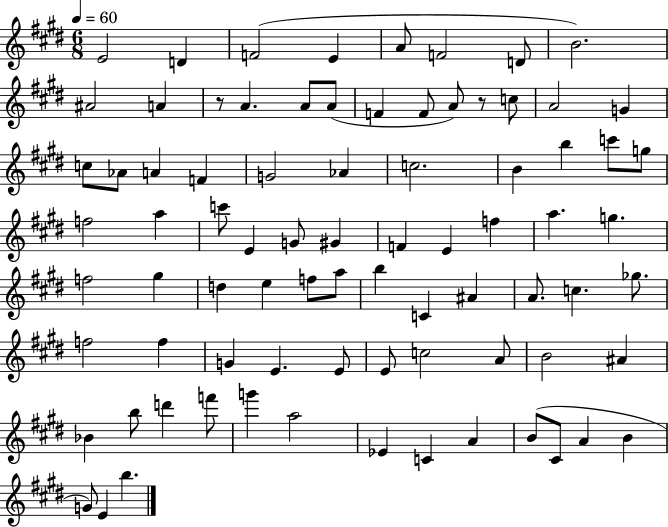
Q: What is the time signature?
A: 6/8